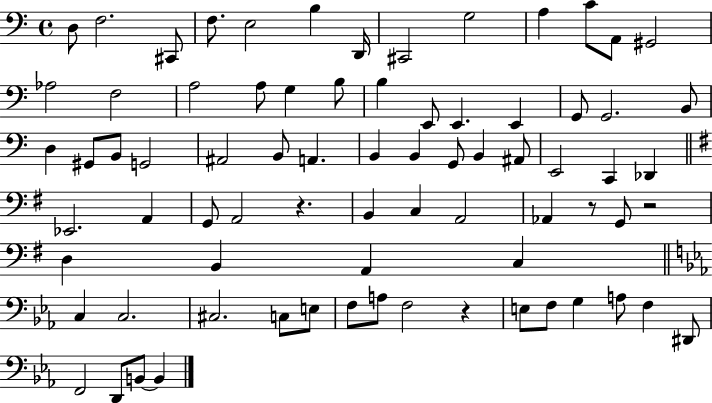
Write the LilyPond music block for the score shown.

{
  \clef bass
  \time 4/4
  \defaultTimeSignature
  \key c \major
  d8 f2. cis,8 | f8. e2 b4 d,16 | cis,2 g2 | a4 c'8 a,8 gis,2 | \break aes2 f2 | a2 a8 g4 b8 | b4 e,8 e,4. e,4 | g,8 g,2. b,8 | \break d4 gis,8 b,8 g,2 | ais,2 b,8 a,4. | b,4 b,4 g,8 b,4 ais,8 | e,2 c,4 des,4 | \break \bar "||" \break \key g \major ees,2. a,4 | g,8 a,2 r4. | b,4 c4 a,2 | aes,4 r8 g,8 r2 | \break d4 b,4 a,4 c4 | \bar "||" \break \key ees \major c4 c2. | cis2. c8 e8 | f8 a8 f2 r4 | e8 f8 g4 a8 f4 dis,8 | \break f,2 d,8 b,8~ b,4 | \bar "|."
}